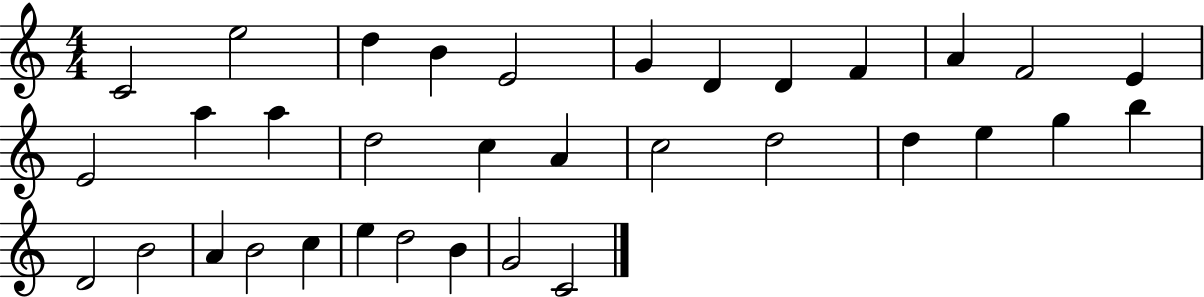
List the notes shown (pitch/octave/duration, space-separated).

C4/h E5/h D5/q B4/q E4/h G4/q D4/q D4/q F4/q A4/q F4/h E4/q E4/h A5/q A5/q D5/h C5/q A4/q C5/h D5/h D5/q E5/q G5/q B5/q D4/h B4/h A4/q B4/h C5/q E5/q D5/h B4/q G4/h C4/h